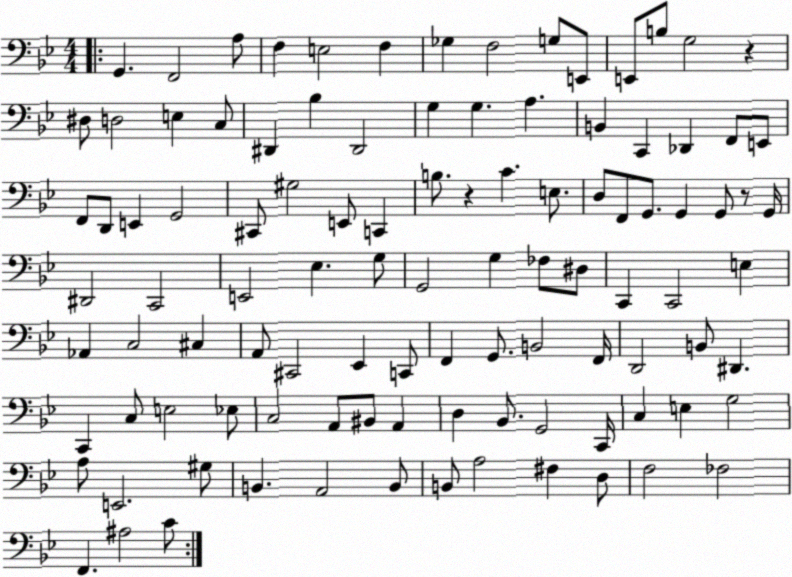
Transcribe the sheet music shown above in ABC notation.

X:1
T:
M:4/4
L:1/8
K:Bb clef=bass
|: G,,3 F,,4 A, | F,2 =E,4 F,2 | _G,2 F,4 =G, =E,, | =E,, =B, G,4 z2 |
^D, =D,4 =E,2 C, | ^D,,2 B,2 ^D,,4 | G,2 G,3 A,3 | =B,,2 C,,2 _D,,2 F,, =E,, |
F,, D,, =E,,2 G,,4 | ^C,, ^G,4 =E,, =C,,2 | =B,3/2 z2 C3 =E,3/2 | D, F,, G,,3/2 G,,2 G,, z G,,/2 |
^D,,4 C,,4 | =E,,4 _E,3 G, | G,,4 G,2 _F, ^D, | C,,2 C,,4 =E,2 |
_A,,2 C,4 ^C,2 | A,, ^C,,4 E,,2 =C,, | F,,2 G,,3/2 =B,,4 F,,/2 | D,,4 =B,, ^D,,3 |
C,,2 C, =E,4 _E, | C,4 A,, ^B,, A,,2 | D,2 B,,3/2 G,,4 C,,/2 | C,2 =E,2 G,4 |
A, =E,,6 ^G, | =B,,3 A,,4 =B,, | =B,, A,4 ^F,2 D, | F,4 _F,4 |
F,,3 ^A,4 C :|